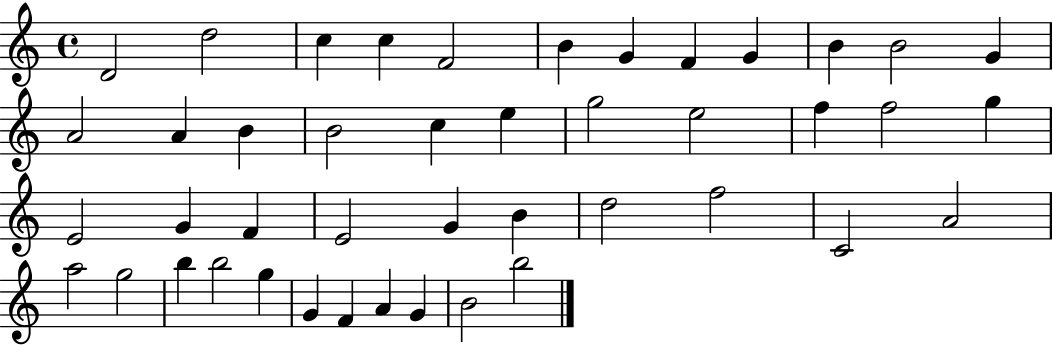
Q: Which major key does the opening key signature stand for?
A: C major